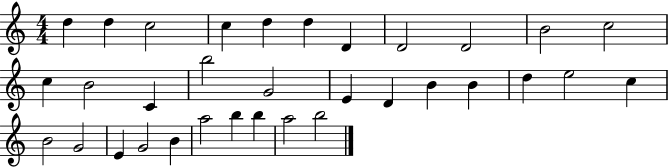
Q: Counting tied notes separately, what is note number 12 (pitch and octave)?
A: C5